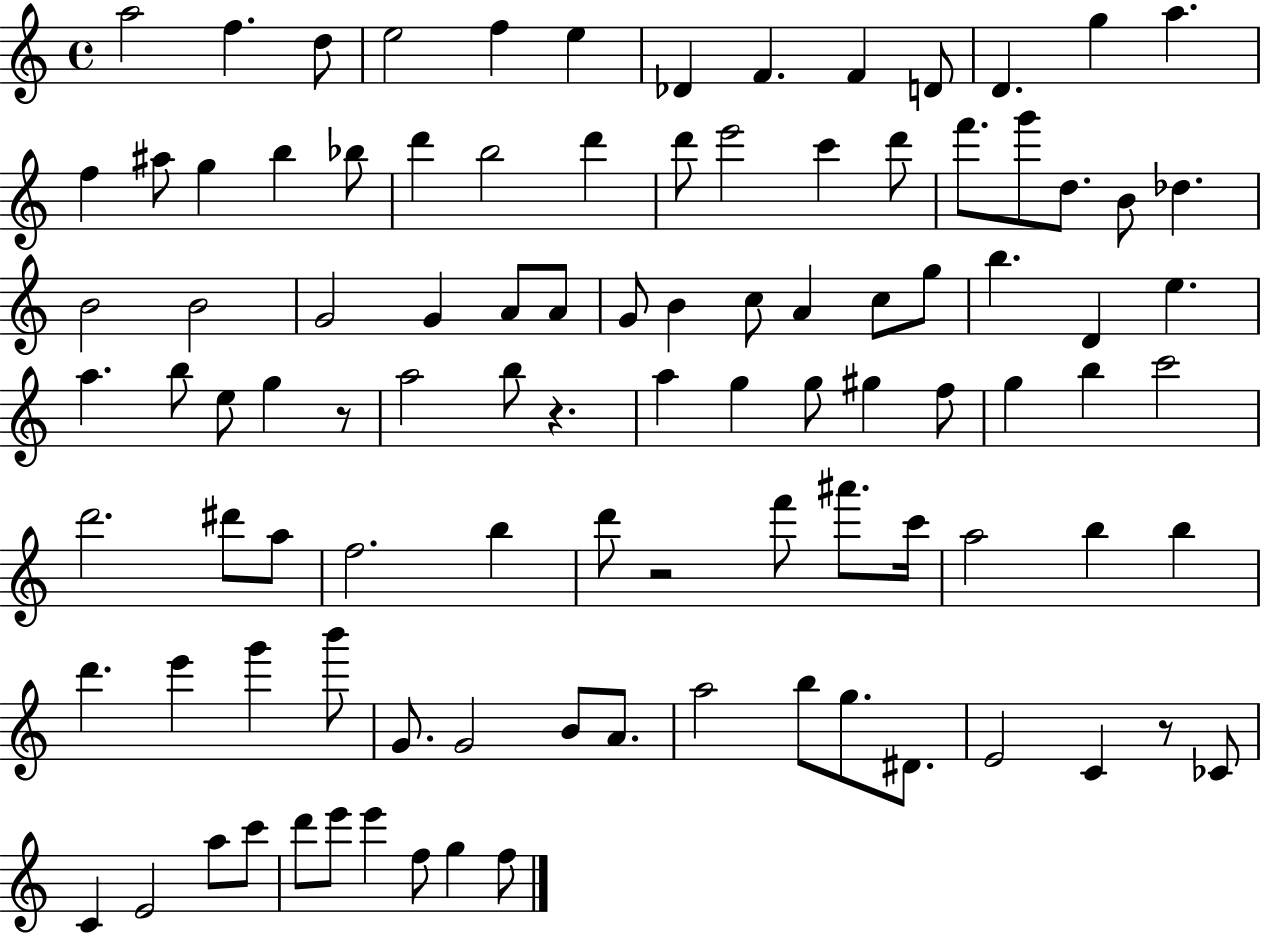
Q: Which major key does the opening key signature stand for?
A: C major